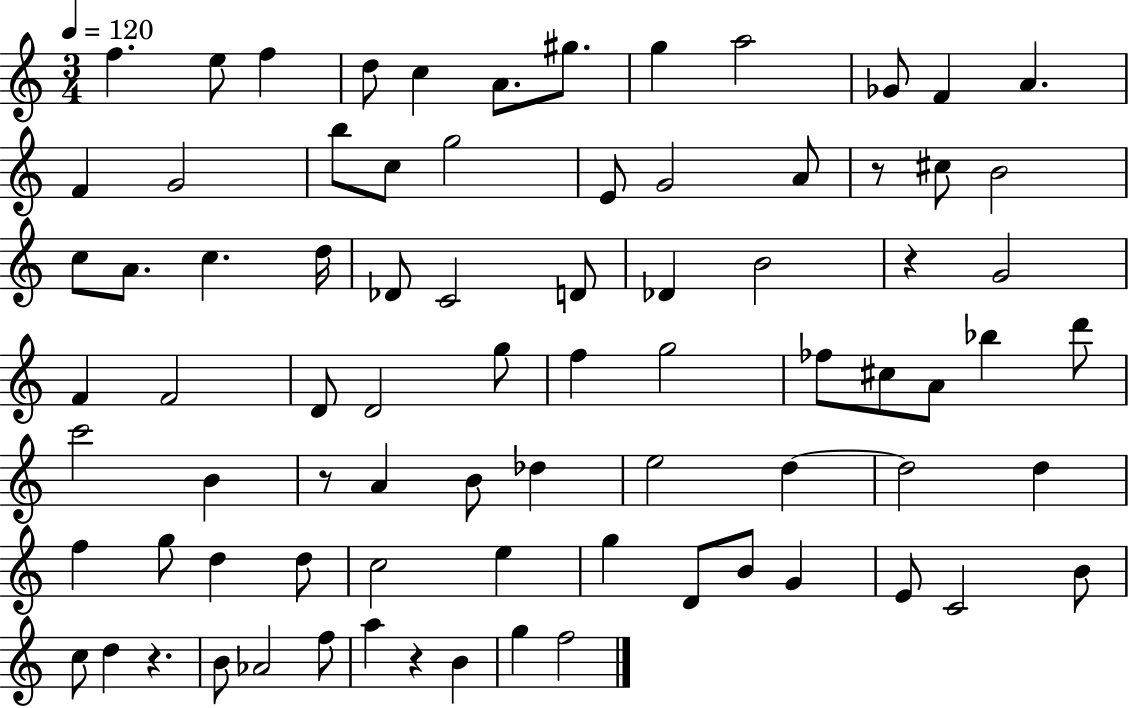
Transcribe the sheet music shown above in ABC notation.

X:1
T:
M:3/4
L:1/8
Q:1/4=120
K:C
f3 e f2 | d c2 A3/2 ^g3/2 | g2 a4 | _G F2 A3 |
F2 G4 | b c g4 | E G4 A | z ^c B4 |
c A3/2 c3 d/2 | _D C4 =D | _D2 B4 | z2 G4 |
F2 F4 | D D4 g | f2 g4 | _f ^c A _b2 d' |
c'4 B2 | z A2 B _d2 | e4 d2- | d4 d2 |
f2 g d2 d | c4 e2 | g2 D B G2 | E C4 B |
c d2 z3 | B _A4 f | a2 z2 B2 | g2 f4 |]